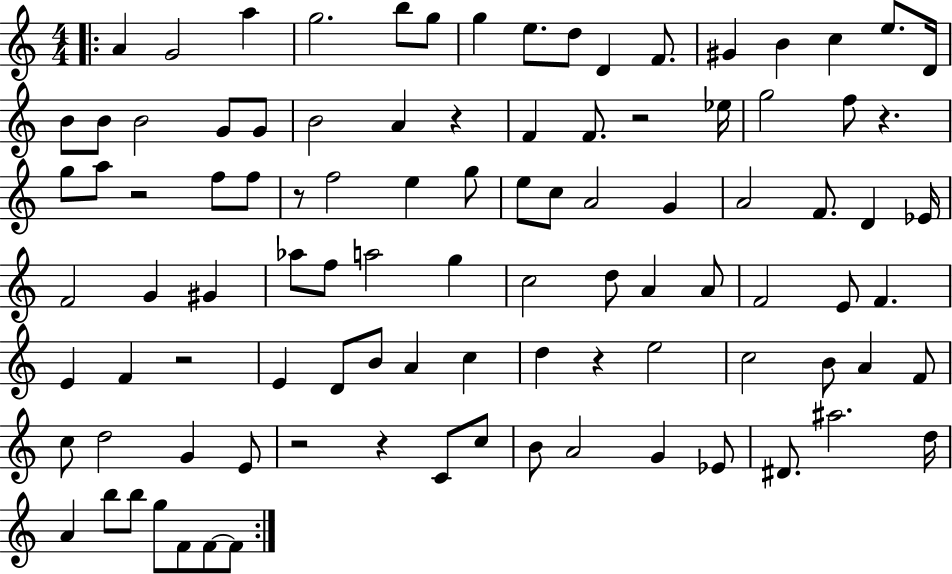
X:1
T:
M:4/4
L:1/8
K:C
|: A2 G4 a2 | g6 b g | g2 e3/2 d D2 F3/2 | ^G2 B2 c2 e3/2 D/2 |
B B B4 G G | B4 A2 z2 | F2 F3/2 z4 _e/2 | g4 f z3 |
g a z4 f f | z f4 e2 g | e c A4 G2 | A4 F3/2 D2 _E/2 |
F4 G2 ^G2 | _a f =a4 g2 | c4 d A2 A | F4 E F3 |
E2 F2 z4 | E2 D B A2 c2 | d2 z2 e4 | c4 B A2 F |
c d4 G2 E | z4 z2 C c | B A4 G2 _E | ^D3/2 ^a6 =d/2 |
A2 b b g F F- F :|